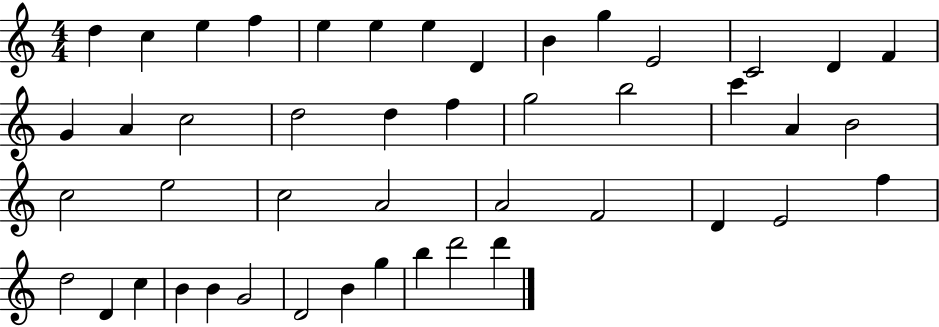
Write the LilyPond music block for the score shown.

{
  \clef treble
  \numericTimeSignature
  \time 4/4
  \key c \major
  d''4 c''4 e''4 f''4 | e''4 e''4 e''4 d'4 | b'4 g''4 e'2 | c'2 d'4 f'4 | \break g'4 a'4 c''2 | d''2 d''4 f''4 | g''2 b''2 | c'''4 a'4 b'2 | \break c''2 e''2 | c''2 a'2 | a'2 f'2 | d'4 e'2 f''4 | \break d''2 d'4 c''4 | b'4 b'4 g'2 | d'2 b'4 g''4 | b''4 d'''2 d'''4 | \break \bar "|."
}